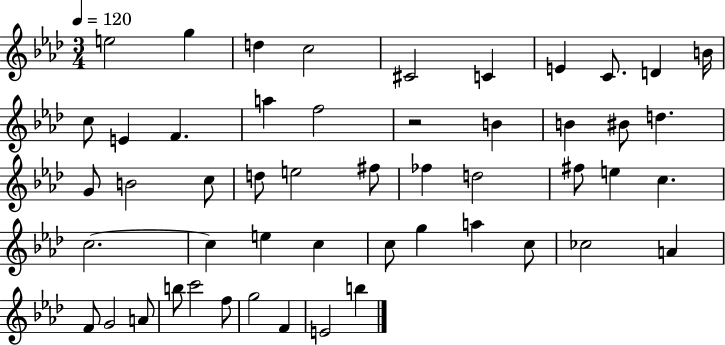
E5/h G5/q D5/q C5/h C#4/h C4/q E4/q C4/e. D4/q B4/s C5/e E4/q F4/q. A5/q F5/h R/h B4/q B4/q B#4/e D5/q. G4/e B4/h C5/e D5/e E5/h F#5/e Fb5/q D5/h F#5/e E5/q C5/q. C5/h. C5/q E5/q C5/q C5/e G5/q A5/q C5/e Cb5/h A4/q F4/e G4/h A4/e B5/e C6/h F5/e G5/h F4/q E4/h B5/q